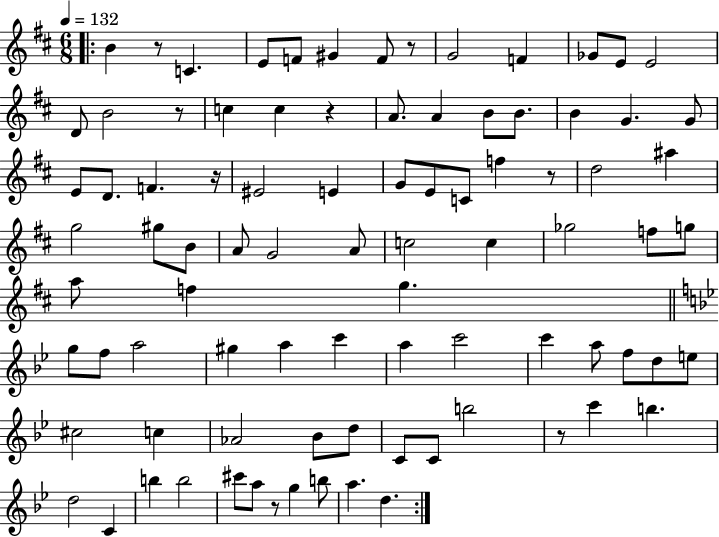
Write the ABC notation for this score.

X:1
T:
M:6/8
L:1/8
Q:1/4=132
K:D
|: B2 z =C3 | E =F ^G2 =F z | G4 =F2 | _G E E4 |
D B4 z | =c2 =c2 z2 | A3/2 A2 B B3/2 | B2 G3 G |
E D3/2 =F3 z/2 | ^E4 =E2 | G E =C =f2 z | d4 ^a2 |
g4 ^g B | A G4 A | =c4 =c2 | _g4 =f =g |
a =f2 g3 ||
K:Gm
g f a4 | ^g2 a2 c'2 | a2 c'4 | c'2 a f d =e |
^c4 =c2 | _A4 B d | C C =b4 | z c'2 =b3 |
d4 C2 | =b2 =b4 | ^c' a z g2 =b | a3 d3 :|